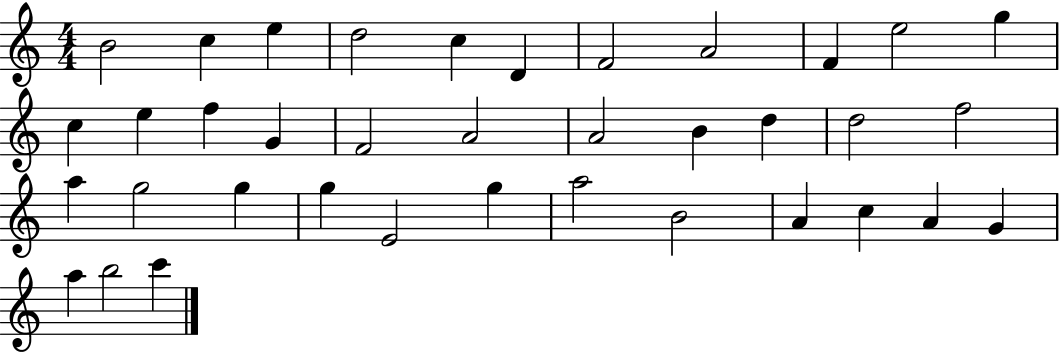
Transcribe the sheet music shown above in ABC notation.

X:1
T:
M:4/4
L:1/8
K:C
B4 c2 e2 | d4 c2 D2 | F4 A4 | F2 e4 g2 |
c2 e2 f2 G2 | F4 A4 | A4 B2 d2 | d4 f4 |
a2 g4 g2 | g2 E4 g2 | a4 B4 | A2 c2 A2 G2 |
a2 b4 c'2 |]